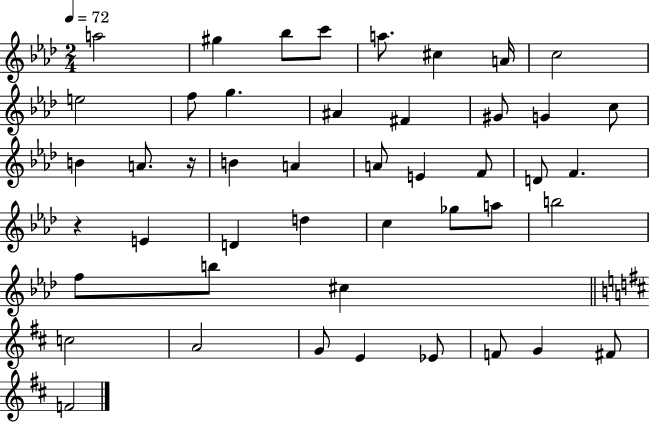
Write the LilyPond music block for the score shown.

{
  \clef treble
  \numericTimeSignature
  \time 2/4
  \key aes \major
  \tempo 4 = 72
  a''2 | gis''4 bes''8 c'''8 | a''8. cis''4 a'16 | c''2 | \break e''2 | f''8 g''4. | ais'4 fis'4 | gis'8 g'4 c''8 | \break b'4 a'8. r16 | b'4 a'4 | a'8 e'4 f'8 | d'8 f'4. | \break r4 e'4 | d'4 d''4 | c''4 ges''8 a''8 | b''2 | \break f''8 b''8 cis''4 | \bar "||" \break \key d \major c''2 | a'2 | g'8 e'4 ees'8 | f'8 g'4 fis'8 | \break f'2 | \bar "|."
}